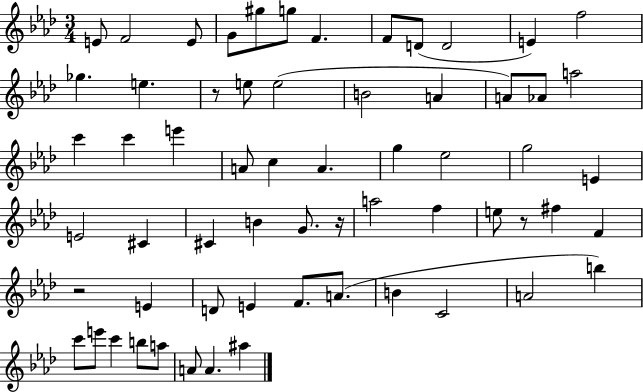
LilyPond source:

{
  \clef treble
  \numericTimeSignature
  \time 3/4
  \key aes \major
  e'8 f'2 e'8 | g'8 gis''8 g''8 f'4. | f'8 d'8( d'2 | e'4) f''2 | \break ges''4. e''4. | r8 e''8 e''2( | b'2 a'4 | a'8) aes'8 a''2 | \break c'''4 c'''4 e'''4 | a'8 c''4 a'4. | g''4 ees''2 | g''2 e'4 | \break e'2 cis'4 | cis'4 b'4 g'8. r16 | a''2 f''4 | e''8 r8 fis''4 f'4 | \break r2 e'4 | d'8 e'4 f'8. a'8.( | b'4 c'2 | a'2 b''4) | \break c'''8 e'''8 c'''4 b''8 a''8 | a'8 a'4. ais''4 | \bar "|."
}